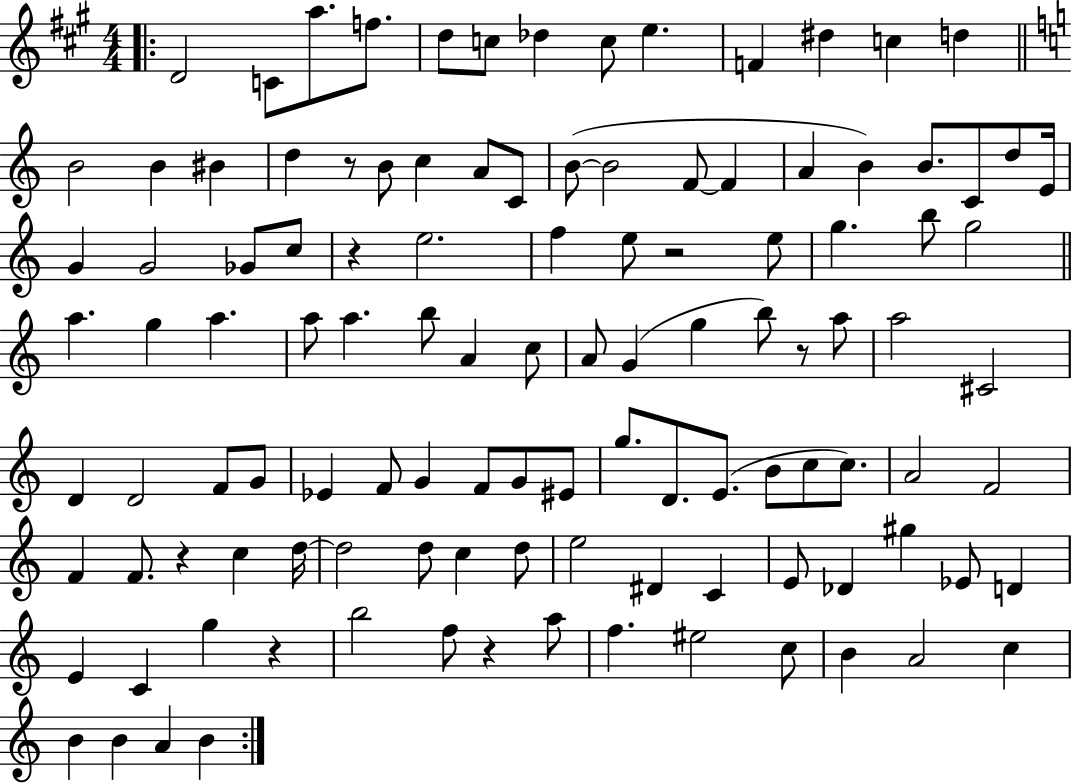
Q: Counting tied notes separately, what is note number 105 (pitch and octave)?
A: B4